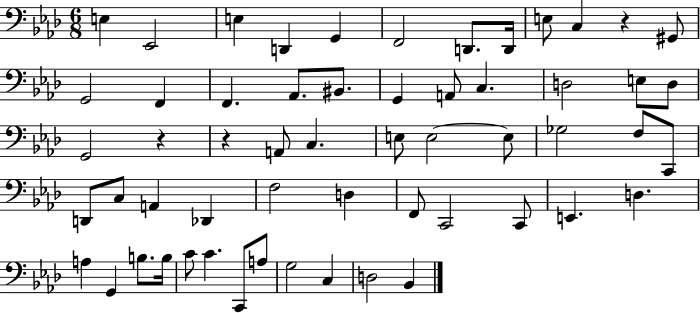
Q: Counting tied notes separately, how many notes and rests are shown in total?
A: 57